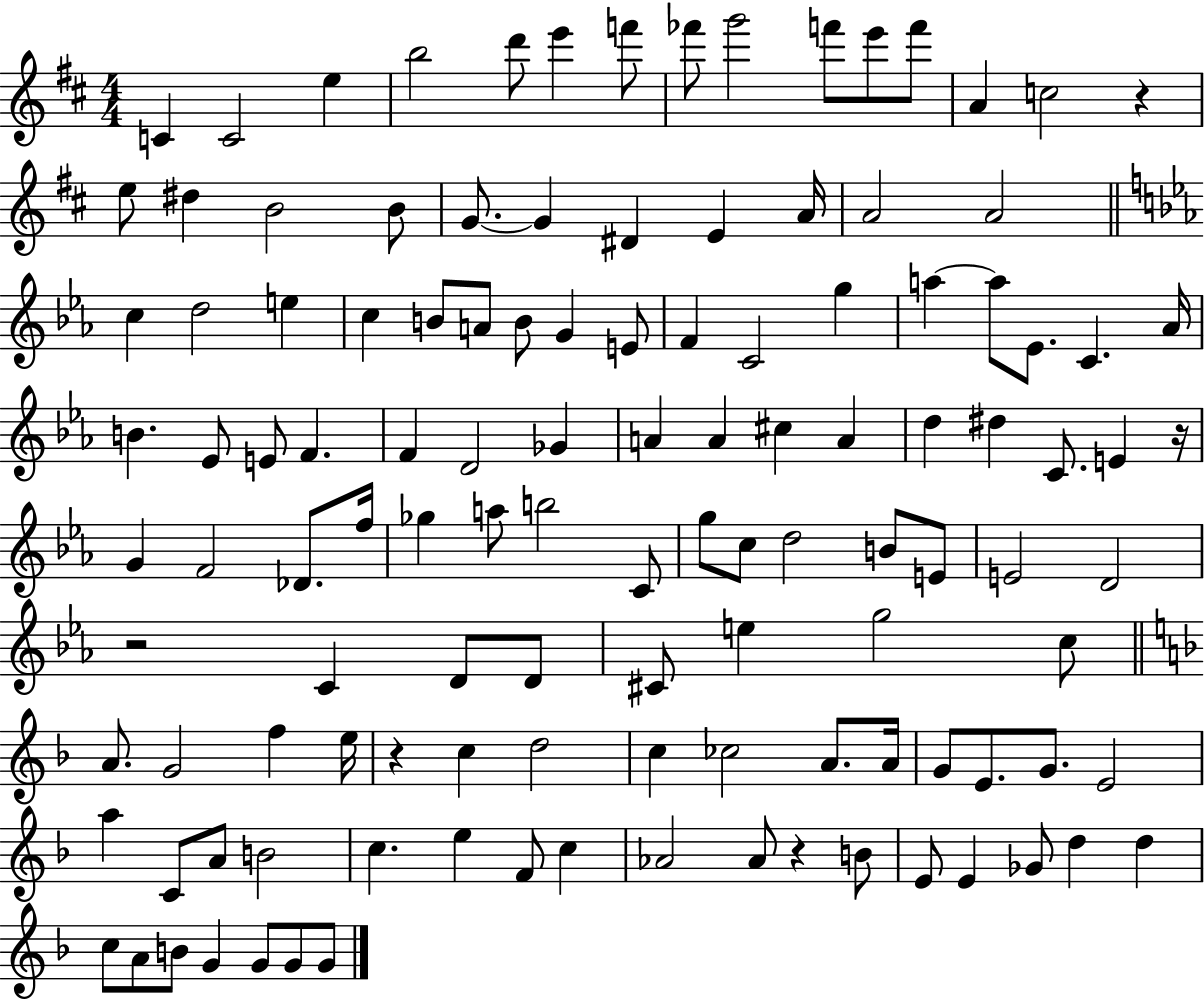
{
  \clef treble
  \numericTimeSignature
  \time 4/4
  \key d \major
  c'4 c'2 e''4 | b''2 d'''8 e'''4 f'''8 | fes'''8 g'''2 f'''8 e'''8 f'''8 | a'4 c''2 r4 | \break e''8 dis''4 b'2 b'8 | g'8.~ g'4 dis'4 e'4 a'16 | a'2 a'2 | \bar "||" \break \key c \minor c''4 d''2 e''4 | c''4 b'8 a'8 b'8 g'4 e'8 | f'4 c'2 g''4 | a''4~ a''8 ees'8. c'4. aes'16 | \break b'4. ees'8 e'8 f'4. | f'4 d'2 ges'4 | a'4 a'4 cis''4 a'4 | d''4 dis''4 c'8. e'4 r16 | \break g'4 f'2 des'8. f''16 | ges''4 a''8 b''2 c'8 | g''8 c''8 d''2 b'8 e'8 | e'2 d'2 | \break r2 c'4 d'8 d'8 | cis'8 e''4 g''2 c''8 | \bar "||" \break \key f \major a'8. g'2 f''4 e''16 | r4 c''4 d''2 | c''4 ces''2 a'8. a'16 | g'8 e'8. g'8. e'2 | \break a''4 c'8 a'8 b'2 | c''4. e''4 f'8 c''4 | aes'2 aes'8 r4 b'8 | e'8 e'4 ges'8 d''4 d''4 | \break c''8 a'8 b'8 g'4 g'8 g'8 g'8 | \bar "|."
}